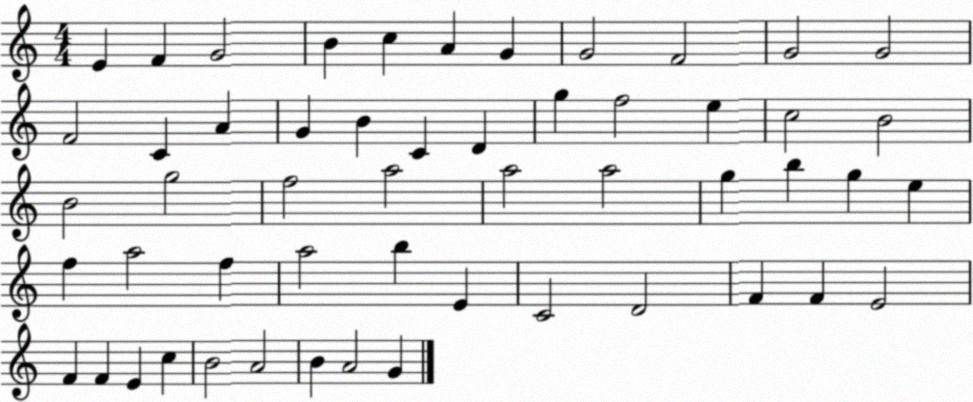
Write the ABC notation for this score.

X:1
T:
M:4/4
L:1/8
K:C
E2 F2 G4 | B2 c2 A2 G2 | G4 F4 | G4 G4 |
F4 C2 A2 | G2 B2 C2 D2 | g2 f4 e2 | c4 B4 |
B4 g4 | f4 a4 | a4 a4 | g2 b2 g2 e2 |
f2 a4 f2 | a4 b2 E2 | C4 D4 | F2 F2 E4 |
F2 F2 E2 c2 | B4 A4 | B2 A4 G2 |]